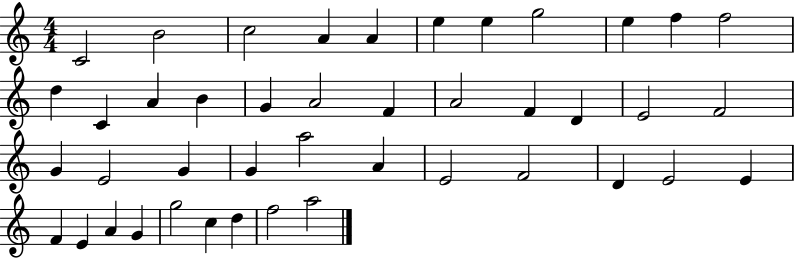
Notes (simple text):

C4/h B4/h C5/h A4/q A4/q E5/q E5/q G5/h E5/q F5/q F5/h D5/q C4/q A4/q B4/q G4/q A4/h F4/q A4/h F4/q D4/q E4/h F4/h G4/q E4/h G4/q G4/q A5/h A4/q E4/h F4/h D4/q E4/h E4/q F4/q E4/q A4/q G4/q G5/h C5/q D5/q F5/h A5/h